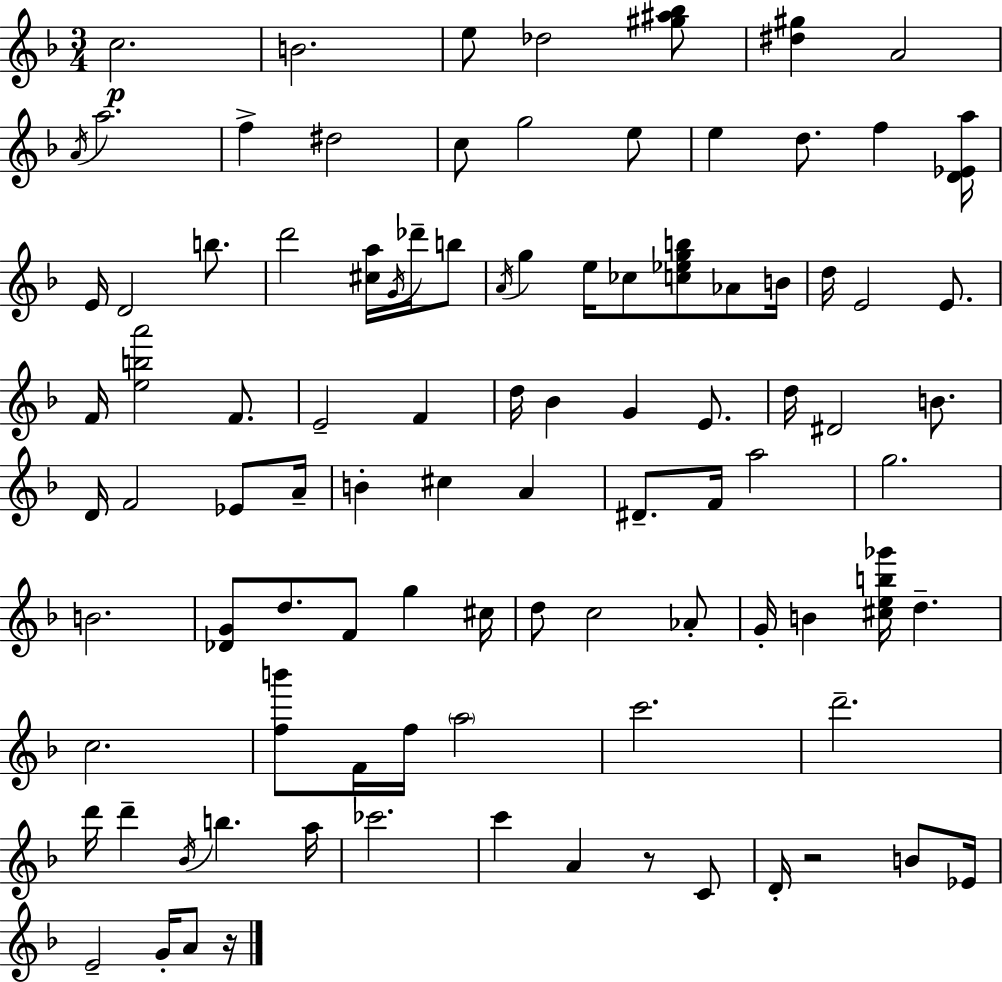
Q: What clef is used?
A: treble